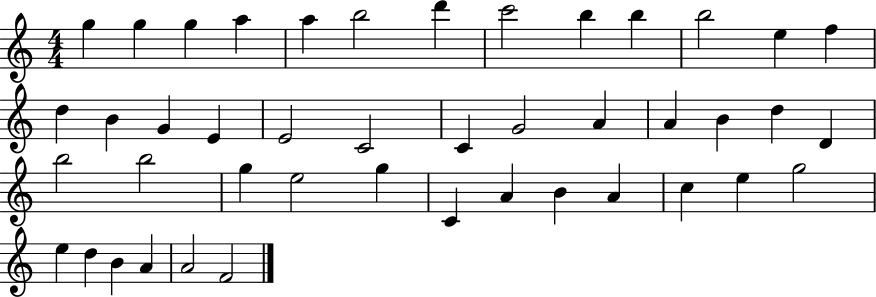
{
  \clef treble
  \numericTimeSignature
  \time 4/4
  \key c \major
  g''4 g''4 g''4 a''4 | a''4 b''2 d'''4 | c'''2 b''4 b''4 | b''2 e''4 f''4 | \break d''4 b'4 g'4 e'4 | e'2 c'2 | c'4 g'2 a'4 | a'4 b'4 d''4 d'4 | \break b''2 b''2 | g''4 e''2 g''4 | c'4 a'4 b'4 a'4 | c''4 e''4 g''2 | \break e''4 d''4 b'4 a'4 | a'2 f'2 | \bar "|."
}